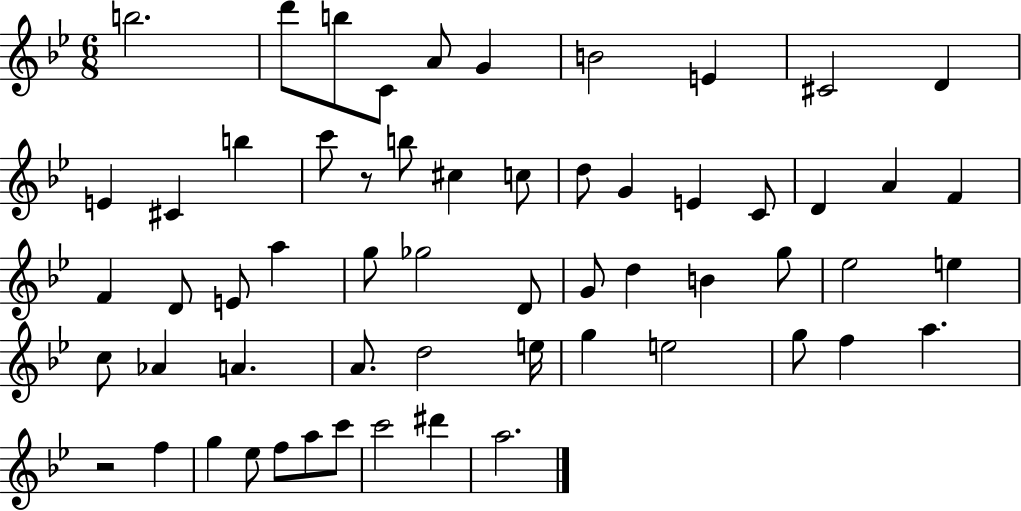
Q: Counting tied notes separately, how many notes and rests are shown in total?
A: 59